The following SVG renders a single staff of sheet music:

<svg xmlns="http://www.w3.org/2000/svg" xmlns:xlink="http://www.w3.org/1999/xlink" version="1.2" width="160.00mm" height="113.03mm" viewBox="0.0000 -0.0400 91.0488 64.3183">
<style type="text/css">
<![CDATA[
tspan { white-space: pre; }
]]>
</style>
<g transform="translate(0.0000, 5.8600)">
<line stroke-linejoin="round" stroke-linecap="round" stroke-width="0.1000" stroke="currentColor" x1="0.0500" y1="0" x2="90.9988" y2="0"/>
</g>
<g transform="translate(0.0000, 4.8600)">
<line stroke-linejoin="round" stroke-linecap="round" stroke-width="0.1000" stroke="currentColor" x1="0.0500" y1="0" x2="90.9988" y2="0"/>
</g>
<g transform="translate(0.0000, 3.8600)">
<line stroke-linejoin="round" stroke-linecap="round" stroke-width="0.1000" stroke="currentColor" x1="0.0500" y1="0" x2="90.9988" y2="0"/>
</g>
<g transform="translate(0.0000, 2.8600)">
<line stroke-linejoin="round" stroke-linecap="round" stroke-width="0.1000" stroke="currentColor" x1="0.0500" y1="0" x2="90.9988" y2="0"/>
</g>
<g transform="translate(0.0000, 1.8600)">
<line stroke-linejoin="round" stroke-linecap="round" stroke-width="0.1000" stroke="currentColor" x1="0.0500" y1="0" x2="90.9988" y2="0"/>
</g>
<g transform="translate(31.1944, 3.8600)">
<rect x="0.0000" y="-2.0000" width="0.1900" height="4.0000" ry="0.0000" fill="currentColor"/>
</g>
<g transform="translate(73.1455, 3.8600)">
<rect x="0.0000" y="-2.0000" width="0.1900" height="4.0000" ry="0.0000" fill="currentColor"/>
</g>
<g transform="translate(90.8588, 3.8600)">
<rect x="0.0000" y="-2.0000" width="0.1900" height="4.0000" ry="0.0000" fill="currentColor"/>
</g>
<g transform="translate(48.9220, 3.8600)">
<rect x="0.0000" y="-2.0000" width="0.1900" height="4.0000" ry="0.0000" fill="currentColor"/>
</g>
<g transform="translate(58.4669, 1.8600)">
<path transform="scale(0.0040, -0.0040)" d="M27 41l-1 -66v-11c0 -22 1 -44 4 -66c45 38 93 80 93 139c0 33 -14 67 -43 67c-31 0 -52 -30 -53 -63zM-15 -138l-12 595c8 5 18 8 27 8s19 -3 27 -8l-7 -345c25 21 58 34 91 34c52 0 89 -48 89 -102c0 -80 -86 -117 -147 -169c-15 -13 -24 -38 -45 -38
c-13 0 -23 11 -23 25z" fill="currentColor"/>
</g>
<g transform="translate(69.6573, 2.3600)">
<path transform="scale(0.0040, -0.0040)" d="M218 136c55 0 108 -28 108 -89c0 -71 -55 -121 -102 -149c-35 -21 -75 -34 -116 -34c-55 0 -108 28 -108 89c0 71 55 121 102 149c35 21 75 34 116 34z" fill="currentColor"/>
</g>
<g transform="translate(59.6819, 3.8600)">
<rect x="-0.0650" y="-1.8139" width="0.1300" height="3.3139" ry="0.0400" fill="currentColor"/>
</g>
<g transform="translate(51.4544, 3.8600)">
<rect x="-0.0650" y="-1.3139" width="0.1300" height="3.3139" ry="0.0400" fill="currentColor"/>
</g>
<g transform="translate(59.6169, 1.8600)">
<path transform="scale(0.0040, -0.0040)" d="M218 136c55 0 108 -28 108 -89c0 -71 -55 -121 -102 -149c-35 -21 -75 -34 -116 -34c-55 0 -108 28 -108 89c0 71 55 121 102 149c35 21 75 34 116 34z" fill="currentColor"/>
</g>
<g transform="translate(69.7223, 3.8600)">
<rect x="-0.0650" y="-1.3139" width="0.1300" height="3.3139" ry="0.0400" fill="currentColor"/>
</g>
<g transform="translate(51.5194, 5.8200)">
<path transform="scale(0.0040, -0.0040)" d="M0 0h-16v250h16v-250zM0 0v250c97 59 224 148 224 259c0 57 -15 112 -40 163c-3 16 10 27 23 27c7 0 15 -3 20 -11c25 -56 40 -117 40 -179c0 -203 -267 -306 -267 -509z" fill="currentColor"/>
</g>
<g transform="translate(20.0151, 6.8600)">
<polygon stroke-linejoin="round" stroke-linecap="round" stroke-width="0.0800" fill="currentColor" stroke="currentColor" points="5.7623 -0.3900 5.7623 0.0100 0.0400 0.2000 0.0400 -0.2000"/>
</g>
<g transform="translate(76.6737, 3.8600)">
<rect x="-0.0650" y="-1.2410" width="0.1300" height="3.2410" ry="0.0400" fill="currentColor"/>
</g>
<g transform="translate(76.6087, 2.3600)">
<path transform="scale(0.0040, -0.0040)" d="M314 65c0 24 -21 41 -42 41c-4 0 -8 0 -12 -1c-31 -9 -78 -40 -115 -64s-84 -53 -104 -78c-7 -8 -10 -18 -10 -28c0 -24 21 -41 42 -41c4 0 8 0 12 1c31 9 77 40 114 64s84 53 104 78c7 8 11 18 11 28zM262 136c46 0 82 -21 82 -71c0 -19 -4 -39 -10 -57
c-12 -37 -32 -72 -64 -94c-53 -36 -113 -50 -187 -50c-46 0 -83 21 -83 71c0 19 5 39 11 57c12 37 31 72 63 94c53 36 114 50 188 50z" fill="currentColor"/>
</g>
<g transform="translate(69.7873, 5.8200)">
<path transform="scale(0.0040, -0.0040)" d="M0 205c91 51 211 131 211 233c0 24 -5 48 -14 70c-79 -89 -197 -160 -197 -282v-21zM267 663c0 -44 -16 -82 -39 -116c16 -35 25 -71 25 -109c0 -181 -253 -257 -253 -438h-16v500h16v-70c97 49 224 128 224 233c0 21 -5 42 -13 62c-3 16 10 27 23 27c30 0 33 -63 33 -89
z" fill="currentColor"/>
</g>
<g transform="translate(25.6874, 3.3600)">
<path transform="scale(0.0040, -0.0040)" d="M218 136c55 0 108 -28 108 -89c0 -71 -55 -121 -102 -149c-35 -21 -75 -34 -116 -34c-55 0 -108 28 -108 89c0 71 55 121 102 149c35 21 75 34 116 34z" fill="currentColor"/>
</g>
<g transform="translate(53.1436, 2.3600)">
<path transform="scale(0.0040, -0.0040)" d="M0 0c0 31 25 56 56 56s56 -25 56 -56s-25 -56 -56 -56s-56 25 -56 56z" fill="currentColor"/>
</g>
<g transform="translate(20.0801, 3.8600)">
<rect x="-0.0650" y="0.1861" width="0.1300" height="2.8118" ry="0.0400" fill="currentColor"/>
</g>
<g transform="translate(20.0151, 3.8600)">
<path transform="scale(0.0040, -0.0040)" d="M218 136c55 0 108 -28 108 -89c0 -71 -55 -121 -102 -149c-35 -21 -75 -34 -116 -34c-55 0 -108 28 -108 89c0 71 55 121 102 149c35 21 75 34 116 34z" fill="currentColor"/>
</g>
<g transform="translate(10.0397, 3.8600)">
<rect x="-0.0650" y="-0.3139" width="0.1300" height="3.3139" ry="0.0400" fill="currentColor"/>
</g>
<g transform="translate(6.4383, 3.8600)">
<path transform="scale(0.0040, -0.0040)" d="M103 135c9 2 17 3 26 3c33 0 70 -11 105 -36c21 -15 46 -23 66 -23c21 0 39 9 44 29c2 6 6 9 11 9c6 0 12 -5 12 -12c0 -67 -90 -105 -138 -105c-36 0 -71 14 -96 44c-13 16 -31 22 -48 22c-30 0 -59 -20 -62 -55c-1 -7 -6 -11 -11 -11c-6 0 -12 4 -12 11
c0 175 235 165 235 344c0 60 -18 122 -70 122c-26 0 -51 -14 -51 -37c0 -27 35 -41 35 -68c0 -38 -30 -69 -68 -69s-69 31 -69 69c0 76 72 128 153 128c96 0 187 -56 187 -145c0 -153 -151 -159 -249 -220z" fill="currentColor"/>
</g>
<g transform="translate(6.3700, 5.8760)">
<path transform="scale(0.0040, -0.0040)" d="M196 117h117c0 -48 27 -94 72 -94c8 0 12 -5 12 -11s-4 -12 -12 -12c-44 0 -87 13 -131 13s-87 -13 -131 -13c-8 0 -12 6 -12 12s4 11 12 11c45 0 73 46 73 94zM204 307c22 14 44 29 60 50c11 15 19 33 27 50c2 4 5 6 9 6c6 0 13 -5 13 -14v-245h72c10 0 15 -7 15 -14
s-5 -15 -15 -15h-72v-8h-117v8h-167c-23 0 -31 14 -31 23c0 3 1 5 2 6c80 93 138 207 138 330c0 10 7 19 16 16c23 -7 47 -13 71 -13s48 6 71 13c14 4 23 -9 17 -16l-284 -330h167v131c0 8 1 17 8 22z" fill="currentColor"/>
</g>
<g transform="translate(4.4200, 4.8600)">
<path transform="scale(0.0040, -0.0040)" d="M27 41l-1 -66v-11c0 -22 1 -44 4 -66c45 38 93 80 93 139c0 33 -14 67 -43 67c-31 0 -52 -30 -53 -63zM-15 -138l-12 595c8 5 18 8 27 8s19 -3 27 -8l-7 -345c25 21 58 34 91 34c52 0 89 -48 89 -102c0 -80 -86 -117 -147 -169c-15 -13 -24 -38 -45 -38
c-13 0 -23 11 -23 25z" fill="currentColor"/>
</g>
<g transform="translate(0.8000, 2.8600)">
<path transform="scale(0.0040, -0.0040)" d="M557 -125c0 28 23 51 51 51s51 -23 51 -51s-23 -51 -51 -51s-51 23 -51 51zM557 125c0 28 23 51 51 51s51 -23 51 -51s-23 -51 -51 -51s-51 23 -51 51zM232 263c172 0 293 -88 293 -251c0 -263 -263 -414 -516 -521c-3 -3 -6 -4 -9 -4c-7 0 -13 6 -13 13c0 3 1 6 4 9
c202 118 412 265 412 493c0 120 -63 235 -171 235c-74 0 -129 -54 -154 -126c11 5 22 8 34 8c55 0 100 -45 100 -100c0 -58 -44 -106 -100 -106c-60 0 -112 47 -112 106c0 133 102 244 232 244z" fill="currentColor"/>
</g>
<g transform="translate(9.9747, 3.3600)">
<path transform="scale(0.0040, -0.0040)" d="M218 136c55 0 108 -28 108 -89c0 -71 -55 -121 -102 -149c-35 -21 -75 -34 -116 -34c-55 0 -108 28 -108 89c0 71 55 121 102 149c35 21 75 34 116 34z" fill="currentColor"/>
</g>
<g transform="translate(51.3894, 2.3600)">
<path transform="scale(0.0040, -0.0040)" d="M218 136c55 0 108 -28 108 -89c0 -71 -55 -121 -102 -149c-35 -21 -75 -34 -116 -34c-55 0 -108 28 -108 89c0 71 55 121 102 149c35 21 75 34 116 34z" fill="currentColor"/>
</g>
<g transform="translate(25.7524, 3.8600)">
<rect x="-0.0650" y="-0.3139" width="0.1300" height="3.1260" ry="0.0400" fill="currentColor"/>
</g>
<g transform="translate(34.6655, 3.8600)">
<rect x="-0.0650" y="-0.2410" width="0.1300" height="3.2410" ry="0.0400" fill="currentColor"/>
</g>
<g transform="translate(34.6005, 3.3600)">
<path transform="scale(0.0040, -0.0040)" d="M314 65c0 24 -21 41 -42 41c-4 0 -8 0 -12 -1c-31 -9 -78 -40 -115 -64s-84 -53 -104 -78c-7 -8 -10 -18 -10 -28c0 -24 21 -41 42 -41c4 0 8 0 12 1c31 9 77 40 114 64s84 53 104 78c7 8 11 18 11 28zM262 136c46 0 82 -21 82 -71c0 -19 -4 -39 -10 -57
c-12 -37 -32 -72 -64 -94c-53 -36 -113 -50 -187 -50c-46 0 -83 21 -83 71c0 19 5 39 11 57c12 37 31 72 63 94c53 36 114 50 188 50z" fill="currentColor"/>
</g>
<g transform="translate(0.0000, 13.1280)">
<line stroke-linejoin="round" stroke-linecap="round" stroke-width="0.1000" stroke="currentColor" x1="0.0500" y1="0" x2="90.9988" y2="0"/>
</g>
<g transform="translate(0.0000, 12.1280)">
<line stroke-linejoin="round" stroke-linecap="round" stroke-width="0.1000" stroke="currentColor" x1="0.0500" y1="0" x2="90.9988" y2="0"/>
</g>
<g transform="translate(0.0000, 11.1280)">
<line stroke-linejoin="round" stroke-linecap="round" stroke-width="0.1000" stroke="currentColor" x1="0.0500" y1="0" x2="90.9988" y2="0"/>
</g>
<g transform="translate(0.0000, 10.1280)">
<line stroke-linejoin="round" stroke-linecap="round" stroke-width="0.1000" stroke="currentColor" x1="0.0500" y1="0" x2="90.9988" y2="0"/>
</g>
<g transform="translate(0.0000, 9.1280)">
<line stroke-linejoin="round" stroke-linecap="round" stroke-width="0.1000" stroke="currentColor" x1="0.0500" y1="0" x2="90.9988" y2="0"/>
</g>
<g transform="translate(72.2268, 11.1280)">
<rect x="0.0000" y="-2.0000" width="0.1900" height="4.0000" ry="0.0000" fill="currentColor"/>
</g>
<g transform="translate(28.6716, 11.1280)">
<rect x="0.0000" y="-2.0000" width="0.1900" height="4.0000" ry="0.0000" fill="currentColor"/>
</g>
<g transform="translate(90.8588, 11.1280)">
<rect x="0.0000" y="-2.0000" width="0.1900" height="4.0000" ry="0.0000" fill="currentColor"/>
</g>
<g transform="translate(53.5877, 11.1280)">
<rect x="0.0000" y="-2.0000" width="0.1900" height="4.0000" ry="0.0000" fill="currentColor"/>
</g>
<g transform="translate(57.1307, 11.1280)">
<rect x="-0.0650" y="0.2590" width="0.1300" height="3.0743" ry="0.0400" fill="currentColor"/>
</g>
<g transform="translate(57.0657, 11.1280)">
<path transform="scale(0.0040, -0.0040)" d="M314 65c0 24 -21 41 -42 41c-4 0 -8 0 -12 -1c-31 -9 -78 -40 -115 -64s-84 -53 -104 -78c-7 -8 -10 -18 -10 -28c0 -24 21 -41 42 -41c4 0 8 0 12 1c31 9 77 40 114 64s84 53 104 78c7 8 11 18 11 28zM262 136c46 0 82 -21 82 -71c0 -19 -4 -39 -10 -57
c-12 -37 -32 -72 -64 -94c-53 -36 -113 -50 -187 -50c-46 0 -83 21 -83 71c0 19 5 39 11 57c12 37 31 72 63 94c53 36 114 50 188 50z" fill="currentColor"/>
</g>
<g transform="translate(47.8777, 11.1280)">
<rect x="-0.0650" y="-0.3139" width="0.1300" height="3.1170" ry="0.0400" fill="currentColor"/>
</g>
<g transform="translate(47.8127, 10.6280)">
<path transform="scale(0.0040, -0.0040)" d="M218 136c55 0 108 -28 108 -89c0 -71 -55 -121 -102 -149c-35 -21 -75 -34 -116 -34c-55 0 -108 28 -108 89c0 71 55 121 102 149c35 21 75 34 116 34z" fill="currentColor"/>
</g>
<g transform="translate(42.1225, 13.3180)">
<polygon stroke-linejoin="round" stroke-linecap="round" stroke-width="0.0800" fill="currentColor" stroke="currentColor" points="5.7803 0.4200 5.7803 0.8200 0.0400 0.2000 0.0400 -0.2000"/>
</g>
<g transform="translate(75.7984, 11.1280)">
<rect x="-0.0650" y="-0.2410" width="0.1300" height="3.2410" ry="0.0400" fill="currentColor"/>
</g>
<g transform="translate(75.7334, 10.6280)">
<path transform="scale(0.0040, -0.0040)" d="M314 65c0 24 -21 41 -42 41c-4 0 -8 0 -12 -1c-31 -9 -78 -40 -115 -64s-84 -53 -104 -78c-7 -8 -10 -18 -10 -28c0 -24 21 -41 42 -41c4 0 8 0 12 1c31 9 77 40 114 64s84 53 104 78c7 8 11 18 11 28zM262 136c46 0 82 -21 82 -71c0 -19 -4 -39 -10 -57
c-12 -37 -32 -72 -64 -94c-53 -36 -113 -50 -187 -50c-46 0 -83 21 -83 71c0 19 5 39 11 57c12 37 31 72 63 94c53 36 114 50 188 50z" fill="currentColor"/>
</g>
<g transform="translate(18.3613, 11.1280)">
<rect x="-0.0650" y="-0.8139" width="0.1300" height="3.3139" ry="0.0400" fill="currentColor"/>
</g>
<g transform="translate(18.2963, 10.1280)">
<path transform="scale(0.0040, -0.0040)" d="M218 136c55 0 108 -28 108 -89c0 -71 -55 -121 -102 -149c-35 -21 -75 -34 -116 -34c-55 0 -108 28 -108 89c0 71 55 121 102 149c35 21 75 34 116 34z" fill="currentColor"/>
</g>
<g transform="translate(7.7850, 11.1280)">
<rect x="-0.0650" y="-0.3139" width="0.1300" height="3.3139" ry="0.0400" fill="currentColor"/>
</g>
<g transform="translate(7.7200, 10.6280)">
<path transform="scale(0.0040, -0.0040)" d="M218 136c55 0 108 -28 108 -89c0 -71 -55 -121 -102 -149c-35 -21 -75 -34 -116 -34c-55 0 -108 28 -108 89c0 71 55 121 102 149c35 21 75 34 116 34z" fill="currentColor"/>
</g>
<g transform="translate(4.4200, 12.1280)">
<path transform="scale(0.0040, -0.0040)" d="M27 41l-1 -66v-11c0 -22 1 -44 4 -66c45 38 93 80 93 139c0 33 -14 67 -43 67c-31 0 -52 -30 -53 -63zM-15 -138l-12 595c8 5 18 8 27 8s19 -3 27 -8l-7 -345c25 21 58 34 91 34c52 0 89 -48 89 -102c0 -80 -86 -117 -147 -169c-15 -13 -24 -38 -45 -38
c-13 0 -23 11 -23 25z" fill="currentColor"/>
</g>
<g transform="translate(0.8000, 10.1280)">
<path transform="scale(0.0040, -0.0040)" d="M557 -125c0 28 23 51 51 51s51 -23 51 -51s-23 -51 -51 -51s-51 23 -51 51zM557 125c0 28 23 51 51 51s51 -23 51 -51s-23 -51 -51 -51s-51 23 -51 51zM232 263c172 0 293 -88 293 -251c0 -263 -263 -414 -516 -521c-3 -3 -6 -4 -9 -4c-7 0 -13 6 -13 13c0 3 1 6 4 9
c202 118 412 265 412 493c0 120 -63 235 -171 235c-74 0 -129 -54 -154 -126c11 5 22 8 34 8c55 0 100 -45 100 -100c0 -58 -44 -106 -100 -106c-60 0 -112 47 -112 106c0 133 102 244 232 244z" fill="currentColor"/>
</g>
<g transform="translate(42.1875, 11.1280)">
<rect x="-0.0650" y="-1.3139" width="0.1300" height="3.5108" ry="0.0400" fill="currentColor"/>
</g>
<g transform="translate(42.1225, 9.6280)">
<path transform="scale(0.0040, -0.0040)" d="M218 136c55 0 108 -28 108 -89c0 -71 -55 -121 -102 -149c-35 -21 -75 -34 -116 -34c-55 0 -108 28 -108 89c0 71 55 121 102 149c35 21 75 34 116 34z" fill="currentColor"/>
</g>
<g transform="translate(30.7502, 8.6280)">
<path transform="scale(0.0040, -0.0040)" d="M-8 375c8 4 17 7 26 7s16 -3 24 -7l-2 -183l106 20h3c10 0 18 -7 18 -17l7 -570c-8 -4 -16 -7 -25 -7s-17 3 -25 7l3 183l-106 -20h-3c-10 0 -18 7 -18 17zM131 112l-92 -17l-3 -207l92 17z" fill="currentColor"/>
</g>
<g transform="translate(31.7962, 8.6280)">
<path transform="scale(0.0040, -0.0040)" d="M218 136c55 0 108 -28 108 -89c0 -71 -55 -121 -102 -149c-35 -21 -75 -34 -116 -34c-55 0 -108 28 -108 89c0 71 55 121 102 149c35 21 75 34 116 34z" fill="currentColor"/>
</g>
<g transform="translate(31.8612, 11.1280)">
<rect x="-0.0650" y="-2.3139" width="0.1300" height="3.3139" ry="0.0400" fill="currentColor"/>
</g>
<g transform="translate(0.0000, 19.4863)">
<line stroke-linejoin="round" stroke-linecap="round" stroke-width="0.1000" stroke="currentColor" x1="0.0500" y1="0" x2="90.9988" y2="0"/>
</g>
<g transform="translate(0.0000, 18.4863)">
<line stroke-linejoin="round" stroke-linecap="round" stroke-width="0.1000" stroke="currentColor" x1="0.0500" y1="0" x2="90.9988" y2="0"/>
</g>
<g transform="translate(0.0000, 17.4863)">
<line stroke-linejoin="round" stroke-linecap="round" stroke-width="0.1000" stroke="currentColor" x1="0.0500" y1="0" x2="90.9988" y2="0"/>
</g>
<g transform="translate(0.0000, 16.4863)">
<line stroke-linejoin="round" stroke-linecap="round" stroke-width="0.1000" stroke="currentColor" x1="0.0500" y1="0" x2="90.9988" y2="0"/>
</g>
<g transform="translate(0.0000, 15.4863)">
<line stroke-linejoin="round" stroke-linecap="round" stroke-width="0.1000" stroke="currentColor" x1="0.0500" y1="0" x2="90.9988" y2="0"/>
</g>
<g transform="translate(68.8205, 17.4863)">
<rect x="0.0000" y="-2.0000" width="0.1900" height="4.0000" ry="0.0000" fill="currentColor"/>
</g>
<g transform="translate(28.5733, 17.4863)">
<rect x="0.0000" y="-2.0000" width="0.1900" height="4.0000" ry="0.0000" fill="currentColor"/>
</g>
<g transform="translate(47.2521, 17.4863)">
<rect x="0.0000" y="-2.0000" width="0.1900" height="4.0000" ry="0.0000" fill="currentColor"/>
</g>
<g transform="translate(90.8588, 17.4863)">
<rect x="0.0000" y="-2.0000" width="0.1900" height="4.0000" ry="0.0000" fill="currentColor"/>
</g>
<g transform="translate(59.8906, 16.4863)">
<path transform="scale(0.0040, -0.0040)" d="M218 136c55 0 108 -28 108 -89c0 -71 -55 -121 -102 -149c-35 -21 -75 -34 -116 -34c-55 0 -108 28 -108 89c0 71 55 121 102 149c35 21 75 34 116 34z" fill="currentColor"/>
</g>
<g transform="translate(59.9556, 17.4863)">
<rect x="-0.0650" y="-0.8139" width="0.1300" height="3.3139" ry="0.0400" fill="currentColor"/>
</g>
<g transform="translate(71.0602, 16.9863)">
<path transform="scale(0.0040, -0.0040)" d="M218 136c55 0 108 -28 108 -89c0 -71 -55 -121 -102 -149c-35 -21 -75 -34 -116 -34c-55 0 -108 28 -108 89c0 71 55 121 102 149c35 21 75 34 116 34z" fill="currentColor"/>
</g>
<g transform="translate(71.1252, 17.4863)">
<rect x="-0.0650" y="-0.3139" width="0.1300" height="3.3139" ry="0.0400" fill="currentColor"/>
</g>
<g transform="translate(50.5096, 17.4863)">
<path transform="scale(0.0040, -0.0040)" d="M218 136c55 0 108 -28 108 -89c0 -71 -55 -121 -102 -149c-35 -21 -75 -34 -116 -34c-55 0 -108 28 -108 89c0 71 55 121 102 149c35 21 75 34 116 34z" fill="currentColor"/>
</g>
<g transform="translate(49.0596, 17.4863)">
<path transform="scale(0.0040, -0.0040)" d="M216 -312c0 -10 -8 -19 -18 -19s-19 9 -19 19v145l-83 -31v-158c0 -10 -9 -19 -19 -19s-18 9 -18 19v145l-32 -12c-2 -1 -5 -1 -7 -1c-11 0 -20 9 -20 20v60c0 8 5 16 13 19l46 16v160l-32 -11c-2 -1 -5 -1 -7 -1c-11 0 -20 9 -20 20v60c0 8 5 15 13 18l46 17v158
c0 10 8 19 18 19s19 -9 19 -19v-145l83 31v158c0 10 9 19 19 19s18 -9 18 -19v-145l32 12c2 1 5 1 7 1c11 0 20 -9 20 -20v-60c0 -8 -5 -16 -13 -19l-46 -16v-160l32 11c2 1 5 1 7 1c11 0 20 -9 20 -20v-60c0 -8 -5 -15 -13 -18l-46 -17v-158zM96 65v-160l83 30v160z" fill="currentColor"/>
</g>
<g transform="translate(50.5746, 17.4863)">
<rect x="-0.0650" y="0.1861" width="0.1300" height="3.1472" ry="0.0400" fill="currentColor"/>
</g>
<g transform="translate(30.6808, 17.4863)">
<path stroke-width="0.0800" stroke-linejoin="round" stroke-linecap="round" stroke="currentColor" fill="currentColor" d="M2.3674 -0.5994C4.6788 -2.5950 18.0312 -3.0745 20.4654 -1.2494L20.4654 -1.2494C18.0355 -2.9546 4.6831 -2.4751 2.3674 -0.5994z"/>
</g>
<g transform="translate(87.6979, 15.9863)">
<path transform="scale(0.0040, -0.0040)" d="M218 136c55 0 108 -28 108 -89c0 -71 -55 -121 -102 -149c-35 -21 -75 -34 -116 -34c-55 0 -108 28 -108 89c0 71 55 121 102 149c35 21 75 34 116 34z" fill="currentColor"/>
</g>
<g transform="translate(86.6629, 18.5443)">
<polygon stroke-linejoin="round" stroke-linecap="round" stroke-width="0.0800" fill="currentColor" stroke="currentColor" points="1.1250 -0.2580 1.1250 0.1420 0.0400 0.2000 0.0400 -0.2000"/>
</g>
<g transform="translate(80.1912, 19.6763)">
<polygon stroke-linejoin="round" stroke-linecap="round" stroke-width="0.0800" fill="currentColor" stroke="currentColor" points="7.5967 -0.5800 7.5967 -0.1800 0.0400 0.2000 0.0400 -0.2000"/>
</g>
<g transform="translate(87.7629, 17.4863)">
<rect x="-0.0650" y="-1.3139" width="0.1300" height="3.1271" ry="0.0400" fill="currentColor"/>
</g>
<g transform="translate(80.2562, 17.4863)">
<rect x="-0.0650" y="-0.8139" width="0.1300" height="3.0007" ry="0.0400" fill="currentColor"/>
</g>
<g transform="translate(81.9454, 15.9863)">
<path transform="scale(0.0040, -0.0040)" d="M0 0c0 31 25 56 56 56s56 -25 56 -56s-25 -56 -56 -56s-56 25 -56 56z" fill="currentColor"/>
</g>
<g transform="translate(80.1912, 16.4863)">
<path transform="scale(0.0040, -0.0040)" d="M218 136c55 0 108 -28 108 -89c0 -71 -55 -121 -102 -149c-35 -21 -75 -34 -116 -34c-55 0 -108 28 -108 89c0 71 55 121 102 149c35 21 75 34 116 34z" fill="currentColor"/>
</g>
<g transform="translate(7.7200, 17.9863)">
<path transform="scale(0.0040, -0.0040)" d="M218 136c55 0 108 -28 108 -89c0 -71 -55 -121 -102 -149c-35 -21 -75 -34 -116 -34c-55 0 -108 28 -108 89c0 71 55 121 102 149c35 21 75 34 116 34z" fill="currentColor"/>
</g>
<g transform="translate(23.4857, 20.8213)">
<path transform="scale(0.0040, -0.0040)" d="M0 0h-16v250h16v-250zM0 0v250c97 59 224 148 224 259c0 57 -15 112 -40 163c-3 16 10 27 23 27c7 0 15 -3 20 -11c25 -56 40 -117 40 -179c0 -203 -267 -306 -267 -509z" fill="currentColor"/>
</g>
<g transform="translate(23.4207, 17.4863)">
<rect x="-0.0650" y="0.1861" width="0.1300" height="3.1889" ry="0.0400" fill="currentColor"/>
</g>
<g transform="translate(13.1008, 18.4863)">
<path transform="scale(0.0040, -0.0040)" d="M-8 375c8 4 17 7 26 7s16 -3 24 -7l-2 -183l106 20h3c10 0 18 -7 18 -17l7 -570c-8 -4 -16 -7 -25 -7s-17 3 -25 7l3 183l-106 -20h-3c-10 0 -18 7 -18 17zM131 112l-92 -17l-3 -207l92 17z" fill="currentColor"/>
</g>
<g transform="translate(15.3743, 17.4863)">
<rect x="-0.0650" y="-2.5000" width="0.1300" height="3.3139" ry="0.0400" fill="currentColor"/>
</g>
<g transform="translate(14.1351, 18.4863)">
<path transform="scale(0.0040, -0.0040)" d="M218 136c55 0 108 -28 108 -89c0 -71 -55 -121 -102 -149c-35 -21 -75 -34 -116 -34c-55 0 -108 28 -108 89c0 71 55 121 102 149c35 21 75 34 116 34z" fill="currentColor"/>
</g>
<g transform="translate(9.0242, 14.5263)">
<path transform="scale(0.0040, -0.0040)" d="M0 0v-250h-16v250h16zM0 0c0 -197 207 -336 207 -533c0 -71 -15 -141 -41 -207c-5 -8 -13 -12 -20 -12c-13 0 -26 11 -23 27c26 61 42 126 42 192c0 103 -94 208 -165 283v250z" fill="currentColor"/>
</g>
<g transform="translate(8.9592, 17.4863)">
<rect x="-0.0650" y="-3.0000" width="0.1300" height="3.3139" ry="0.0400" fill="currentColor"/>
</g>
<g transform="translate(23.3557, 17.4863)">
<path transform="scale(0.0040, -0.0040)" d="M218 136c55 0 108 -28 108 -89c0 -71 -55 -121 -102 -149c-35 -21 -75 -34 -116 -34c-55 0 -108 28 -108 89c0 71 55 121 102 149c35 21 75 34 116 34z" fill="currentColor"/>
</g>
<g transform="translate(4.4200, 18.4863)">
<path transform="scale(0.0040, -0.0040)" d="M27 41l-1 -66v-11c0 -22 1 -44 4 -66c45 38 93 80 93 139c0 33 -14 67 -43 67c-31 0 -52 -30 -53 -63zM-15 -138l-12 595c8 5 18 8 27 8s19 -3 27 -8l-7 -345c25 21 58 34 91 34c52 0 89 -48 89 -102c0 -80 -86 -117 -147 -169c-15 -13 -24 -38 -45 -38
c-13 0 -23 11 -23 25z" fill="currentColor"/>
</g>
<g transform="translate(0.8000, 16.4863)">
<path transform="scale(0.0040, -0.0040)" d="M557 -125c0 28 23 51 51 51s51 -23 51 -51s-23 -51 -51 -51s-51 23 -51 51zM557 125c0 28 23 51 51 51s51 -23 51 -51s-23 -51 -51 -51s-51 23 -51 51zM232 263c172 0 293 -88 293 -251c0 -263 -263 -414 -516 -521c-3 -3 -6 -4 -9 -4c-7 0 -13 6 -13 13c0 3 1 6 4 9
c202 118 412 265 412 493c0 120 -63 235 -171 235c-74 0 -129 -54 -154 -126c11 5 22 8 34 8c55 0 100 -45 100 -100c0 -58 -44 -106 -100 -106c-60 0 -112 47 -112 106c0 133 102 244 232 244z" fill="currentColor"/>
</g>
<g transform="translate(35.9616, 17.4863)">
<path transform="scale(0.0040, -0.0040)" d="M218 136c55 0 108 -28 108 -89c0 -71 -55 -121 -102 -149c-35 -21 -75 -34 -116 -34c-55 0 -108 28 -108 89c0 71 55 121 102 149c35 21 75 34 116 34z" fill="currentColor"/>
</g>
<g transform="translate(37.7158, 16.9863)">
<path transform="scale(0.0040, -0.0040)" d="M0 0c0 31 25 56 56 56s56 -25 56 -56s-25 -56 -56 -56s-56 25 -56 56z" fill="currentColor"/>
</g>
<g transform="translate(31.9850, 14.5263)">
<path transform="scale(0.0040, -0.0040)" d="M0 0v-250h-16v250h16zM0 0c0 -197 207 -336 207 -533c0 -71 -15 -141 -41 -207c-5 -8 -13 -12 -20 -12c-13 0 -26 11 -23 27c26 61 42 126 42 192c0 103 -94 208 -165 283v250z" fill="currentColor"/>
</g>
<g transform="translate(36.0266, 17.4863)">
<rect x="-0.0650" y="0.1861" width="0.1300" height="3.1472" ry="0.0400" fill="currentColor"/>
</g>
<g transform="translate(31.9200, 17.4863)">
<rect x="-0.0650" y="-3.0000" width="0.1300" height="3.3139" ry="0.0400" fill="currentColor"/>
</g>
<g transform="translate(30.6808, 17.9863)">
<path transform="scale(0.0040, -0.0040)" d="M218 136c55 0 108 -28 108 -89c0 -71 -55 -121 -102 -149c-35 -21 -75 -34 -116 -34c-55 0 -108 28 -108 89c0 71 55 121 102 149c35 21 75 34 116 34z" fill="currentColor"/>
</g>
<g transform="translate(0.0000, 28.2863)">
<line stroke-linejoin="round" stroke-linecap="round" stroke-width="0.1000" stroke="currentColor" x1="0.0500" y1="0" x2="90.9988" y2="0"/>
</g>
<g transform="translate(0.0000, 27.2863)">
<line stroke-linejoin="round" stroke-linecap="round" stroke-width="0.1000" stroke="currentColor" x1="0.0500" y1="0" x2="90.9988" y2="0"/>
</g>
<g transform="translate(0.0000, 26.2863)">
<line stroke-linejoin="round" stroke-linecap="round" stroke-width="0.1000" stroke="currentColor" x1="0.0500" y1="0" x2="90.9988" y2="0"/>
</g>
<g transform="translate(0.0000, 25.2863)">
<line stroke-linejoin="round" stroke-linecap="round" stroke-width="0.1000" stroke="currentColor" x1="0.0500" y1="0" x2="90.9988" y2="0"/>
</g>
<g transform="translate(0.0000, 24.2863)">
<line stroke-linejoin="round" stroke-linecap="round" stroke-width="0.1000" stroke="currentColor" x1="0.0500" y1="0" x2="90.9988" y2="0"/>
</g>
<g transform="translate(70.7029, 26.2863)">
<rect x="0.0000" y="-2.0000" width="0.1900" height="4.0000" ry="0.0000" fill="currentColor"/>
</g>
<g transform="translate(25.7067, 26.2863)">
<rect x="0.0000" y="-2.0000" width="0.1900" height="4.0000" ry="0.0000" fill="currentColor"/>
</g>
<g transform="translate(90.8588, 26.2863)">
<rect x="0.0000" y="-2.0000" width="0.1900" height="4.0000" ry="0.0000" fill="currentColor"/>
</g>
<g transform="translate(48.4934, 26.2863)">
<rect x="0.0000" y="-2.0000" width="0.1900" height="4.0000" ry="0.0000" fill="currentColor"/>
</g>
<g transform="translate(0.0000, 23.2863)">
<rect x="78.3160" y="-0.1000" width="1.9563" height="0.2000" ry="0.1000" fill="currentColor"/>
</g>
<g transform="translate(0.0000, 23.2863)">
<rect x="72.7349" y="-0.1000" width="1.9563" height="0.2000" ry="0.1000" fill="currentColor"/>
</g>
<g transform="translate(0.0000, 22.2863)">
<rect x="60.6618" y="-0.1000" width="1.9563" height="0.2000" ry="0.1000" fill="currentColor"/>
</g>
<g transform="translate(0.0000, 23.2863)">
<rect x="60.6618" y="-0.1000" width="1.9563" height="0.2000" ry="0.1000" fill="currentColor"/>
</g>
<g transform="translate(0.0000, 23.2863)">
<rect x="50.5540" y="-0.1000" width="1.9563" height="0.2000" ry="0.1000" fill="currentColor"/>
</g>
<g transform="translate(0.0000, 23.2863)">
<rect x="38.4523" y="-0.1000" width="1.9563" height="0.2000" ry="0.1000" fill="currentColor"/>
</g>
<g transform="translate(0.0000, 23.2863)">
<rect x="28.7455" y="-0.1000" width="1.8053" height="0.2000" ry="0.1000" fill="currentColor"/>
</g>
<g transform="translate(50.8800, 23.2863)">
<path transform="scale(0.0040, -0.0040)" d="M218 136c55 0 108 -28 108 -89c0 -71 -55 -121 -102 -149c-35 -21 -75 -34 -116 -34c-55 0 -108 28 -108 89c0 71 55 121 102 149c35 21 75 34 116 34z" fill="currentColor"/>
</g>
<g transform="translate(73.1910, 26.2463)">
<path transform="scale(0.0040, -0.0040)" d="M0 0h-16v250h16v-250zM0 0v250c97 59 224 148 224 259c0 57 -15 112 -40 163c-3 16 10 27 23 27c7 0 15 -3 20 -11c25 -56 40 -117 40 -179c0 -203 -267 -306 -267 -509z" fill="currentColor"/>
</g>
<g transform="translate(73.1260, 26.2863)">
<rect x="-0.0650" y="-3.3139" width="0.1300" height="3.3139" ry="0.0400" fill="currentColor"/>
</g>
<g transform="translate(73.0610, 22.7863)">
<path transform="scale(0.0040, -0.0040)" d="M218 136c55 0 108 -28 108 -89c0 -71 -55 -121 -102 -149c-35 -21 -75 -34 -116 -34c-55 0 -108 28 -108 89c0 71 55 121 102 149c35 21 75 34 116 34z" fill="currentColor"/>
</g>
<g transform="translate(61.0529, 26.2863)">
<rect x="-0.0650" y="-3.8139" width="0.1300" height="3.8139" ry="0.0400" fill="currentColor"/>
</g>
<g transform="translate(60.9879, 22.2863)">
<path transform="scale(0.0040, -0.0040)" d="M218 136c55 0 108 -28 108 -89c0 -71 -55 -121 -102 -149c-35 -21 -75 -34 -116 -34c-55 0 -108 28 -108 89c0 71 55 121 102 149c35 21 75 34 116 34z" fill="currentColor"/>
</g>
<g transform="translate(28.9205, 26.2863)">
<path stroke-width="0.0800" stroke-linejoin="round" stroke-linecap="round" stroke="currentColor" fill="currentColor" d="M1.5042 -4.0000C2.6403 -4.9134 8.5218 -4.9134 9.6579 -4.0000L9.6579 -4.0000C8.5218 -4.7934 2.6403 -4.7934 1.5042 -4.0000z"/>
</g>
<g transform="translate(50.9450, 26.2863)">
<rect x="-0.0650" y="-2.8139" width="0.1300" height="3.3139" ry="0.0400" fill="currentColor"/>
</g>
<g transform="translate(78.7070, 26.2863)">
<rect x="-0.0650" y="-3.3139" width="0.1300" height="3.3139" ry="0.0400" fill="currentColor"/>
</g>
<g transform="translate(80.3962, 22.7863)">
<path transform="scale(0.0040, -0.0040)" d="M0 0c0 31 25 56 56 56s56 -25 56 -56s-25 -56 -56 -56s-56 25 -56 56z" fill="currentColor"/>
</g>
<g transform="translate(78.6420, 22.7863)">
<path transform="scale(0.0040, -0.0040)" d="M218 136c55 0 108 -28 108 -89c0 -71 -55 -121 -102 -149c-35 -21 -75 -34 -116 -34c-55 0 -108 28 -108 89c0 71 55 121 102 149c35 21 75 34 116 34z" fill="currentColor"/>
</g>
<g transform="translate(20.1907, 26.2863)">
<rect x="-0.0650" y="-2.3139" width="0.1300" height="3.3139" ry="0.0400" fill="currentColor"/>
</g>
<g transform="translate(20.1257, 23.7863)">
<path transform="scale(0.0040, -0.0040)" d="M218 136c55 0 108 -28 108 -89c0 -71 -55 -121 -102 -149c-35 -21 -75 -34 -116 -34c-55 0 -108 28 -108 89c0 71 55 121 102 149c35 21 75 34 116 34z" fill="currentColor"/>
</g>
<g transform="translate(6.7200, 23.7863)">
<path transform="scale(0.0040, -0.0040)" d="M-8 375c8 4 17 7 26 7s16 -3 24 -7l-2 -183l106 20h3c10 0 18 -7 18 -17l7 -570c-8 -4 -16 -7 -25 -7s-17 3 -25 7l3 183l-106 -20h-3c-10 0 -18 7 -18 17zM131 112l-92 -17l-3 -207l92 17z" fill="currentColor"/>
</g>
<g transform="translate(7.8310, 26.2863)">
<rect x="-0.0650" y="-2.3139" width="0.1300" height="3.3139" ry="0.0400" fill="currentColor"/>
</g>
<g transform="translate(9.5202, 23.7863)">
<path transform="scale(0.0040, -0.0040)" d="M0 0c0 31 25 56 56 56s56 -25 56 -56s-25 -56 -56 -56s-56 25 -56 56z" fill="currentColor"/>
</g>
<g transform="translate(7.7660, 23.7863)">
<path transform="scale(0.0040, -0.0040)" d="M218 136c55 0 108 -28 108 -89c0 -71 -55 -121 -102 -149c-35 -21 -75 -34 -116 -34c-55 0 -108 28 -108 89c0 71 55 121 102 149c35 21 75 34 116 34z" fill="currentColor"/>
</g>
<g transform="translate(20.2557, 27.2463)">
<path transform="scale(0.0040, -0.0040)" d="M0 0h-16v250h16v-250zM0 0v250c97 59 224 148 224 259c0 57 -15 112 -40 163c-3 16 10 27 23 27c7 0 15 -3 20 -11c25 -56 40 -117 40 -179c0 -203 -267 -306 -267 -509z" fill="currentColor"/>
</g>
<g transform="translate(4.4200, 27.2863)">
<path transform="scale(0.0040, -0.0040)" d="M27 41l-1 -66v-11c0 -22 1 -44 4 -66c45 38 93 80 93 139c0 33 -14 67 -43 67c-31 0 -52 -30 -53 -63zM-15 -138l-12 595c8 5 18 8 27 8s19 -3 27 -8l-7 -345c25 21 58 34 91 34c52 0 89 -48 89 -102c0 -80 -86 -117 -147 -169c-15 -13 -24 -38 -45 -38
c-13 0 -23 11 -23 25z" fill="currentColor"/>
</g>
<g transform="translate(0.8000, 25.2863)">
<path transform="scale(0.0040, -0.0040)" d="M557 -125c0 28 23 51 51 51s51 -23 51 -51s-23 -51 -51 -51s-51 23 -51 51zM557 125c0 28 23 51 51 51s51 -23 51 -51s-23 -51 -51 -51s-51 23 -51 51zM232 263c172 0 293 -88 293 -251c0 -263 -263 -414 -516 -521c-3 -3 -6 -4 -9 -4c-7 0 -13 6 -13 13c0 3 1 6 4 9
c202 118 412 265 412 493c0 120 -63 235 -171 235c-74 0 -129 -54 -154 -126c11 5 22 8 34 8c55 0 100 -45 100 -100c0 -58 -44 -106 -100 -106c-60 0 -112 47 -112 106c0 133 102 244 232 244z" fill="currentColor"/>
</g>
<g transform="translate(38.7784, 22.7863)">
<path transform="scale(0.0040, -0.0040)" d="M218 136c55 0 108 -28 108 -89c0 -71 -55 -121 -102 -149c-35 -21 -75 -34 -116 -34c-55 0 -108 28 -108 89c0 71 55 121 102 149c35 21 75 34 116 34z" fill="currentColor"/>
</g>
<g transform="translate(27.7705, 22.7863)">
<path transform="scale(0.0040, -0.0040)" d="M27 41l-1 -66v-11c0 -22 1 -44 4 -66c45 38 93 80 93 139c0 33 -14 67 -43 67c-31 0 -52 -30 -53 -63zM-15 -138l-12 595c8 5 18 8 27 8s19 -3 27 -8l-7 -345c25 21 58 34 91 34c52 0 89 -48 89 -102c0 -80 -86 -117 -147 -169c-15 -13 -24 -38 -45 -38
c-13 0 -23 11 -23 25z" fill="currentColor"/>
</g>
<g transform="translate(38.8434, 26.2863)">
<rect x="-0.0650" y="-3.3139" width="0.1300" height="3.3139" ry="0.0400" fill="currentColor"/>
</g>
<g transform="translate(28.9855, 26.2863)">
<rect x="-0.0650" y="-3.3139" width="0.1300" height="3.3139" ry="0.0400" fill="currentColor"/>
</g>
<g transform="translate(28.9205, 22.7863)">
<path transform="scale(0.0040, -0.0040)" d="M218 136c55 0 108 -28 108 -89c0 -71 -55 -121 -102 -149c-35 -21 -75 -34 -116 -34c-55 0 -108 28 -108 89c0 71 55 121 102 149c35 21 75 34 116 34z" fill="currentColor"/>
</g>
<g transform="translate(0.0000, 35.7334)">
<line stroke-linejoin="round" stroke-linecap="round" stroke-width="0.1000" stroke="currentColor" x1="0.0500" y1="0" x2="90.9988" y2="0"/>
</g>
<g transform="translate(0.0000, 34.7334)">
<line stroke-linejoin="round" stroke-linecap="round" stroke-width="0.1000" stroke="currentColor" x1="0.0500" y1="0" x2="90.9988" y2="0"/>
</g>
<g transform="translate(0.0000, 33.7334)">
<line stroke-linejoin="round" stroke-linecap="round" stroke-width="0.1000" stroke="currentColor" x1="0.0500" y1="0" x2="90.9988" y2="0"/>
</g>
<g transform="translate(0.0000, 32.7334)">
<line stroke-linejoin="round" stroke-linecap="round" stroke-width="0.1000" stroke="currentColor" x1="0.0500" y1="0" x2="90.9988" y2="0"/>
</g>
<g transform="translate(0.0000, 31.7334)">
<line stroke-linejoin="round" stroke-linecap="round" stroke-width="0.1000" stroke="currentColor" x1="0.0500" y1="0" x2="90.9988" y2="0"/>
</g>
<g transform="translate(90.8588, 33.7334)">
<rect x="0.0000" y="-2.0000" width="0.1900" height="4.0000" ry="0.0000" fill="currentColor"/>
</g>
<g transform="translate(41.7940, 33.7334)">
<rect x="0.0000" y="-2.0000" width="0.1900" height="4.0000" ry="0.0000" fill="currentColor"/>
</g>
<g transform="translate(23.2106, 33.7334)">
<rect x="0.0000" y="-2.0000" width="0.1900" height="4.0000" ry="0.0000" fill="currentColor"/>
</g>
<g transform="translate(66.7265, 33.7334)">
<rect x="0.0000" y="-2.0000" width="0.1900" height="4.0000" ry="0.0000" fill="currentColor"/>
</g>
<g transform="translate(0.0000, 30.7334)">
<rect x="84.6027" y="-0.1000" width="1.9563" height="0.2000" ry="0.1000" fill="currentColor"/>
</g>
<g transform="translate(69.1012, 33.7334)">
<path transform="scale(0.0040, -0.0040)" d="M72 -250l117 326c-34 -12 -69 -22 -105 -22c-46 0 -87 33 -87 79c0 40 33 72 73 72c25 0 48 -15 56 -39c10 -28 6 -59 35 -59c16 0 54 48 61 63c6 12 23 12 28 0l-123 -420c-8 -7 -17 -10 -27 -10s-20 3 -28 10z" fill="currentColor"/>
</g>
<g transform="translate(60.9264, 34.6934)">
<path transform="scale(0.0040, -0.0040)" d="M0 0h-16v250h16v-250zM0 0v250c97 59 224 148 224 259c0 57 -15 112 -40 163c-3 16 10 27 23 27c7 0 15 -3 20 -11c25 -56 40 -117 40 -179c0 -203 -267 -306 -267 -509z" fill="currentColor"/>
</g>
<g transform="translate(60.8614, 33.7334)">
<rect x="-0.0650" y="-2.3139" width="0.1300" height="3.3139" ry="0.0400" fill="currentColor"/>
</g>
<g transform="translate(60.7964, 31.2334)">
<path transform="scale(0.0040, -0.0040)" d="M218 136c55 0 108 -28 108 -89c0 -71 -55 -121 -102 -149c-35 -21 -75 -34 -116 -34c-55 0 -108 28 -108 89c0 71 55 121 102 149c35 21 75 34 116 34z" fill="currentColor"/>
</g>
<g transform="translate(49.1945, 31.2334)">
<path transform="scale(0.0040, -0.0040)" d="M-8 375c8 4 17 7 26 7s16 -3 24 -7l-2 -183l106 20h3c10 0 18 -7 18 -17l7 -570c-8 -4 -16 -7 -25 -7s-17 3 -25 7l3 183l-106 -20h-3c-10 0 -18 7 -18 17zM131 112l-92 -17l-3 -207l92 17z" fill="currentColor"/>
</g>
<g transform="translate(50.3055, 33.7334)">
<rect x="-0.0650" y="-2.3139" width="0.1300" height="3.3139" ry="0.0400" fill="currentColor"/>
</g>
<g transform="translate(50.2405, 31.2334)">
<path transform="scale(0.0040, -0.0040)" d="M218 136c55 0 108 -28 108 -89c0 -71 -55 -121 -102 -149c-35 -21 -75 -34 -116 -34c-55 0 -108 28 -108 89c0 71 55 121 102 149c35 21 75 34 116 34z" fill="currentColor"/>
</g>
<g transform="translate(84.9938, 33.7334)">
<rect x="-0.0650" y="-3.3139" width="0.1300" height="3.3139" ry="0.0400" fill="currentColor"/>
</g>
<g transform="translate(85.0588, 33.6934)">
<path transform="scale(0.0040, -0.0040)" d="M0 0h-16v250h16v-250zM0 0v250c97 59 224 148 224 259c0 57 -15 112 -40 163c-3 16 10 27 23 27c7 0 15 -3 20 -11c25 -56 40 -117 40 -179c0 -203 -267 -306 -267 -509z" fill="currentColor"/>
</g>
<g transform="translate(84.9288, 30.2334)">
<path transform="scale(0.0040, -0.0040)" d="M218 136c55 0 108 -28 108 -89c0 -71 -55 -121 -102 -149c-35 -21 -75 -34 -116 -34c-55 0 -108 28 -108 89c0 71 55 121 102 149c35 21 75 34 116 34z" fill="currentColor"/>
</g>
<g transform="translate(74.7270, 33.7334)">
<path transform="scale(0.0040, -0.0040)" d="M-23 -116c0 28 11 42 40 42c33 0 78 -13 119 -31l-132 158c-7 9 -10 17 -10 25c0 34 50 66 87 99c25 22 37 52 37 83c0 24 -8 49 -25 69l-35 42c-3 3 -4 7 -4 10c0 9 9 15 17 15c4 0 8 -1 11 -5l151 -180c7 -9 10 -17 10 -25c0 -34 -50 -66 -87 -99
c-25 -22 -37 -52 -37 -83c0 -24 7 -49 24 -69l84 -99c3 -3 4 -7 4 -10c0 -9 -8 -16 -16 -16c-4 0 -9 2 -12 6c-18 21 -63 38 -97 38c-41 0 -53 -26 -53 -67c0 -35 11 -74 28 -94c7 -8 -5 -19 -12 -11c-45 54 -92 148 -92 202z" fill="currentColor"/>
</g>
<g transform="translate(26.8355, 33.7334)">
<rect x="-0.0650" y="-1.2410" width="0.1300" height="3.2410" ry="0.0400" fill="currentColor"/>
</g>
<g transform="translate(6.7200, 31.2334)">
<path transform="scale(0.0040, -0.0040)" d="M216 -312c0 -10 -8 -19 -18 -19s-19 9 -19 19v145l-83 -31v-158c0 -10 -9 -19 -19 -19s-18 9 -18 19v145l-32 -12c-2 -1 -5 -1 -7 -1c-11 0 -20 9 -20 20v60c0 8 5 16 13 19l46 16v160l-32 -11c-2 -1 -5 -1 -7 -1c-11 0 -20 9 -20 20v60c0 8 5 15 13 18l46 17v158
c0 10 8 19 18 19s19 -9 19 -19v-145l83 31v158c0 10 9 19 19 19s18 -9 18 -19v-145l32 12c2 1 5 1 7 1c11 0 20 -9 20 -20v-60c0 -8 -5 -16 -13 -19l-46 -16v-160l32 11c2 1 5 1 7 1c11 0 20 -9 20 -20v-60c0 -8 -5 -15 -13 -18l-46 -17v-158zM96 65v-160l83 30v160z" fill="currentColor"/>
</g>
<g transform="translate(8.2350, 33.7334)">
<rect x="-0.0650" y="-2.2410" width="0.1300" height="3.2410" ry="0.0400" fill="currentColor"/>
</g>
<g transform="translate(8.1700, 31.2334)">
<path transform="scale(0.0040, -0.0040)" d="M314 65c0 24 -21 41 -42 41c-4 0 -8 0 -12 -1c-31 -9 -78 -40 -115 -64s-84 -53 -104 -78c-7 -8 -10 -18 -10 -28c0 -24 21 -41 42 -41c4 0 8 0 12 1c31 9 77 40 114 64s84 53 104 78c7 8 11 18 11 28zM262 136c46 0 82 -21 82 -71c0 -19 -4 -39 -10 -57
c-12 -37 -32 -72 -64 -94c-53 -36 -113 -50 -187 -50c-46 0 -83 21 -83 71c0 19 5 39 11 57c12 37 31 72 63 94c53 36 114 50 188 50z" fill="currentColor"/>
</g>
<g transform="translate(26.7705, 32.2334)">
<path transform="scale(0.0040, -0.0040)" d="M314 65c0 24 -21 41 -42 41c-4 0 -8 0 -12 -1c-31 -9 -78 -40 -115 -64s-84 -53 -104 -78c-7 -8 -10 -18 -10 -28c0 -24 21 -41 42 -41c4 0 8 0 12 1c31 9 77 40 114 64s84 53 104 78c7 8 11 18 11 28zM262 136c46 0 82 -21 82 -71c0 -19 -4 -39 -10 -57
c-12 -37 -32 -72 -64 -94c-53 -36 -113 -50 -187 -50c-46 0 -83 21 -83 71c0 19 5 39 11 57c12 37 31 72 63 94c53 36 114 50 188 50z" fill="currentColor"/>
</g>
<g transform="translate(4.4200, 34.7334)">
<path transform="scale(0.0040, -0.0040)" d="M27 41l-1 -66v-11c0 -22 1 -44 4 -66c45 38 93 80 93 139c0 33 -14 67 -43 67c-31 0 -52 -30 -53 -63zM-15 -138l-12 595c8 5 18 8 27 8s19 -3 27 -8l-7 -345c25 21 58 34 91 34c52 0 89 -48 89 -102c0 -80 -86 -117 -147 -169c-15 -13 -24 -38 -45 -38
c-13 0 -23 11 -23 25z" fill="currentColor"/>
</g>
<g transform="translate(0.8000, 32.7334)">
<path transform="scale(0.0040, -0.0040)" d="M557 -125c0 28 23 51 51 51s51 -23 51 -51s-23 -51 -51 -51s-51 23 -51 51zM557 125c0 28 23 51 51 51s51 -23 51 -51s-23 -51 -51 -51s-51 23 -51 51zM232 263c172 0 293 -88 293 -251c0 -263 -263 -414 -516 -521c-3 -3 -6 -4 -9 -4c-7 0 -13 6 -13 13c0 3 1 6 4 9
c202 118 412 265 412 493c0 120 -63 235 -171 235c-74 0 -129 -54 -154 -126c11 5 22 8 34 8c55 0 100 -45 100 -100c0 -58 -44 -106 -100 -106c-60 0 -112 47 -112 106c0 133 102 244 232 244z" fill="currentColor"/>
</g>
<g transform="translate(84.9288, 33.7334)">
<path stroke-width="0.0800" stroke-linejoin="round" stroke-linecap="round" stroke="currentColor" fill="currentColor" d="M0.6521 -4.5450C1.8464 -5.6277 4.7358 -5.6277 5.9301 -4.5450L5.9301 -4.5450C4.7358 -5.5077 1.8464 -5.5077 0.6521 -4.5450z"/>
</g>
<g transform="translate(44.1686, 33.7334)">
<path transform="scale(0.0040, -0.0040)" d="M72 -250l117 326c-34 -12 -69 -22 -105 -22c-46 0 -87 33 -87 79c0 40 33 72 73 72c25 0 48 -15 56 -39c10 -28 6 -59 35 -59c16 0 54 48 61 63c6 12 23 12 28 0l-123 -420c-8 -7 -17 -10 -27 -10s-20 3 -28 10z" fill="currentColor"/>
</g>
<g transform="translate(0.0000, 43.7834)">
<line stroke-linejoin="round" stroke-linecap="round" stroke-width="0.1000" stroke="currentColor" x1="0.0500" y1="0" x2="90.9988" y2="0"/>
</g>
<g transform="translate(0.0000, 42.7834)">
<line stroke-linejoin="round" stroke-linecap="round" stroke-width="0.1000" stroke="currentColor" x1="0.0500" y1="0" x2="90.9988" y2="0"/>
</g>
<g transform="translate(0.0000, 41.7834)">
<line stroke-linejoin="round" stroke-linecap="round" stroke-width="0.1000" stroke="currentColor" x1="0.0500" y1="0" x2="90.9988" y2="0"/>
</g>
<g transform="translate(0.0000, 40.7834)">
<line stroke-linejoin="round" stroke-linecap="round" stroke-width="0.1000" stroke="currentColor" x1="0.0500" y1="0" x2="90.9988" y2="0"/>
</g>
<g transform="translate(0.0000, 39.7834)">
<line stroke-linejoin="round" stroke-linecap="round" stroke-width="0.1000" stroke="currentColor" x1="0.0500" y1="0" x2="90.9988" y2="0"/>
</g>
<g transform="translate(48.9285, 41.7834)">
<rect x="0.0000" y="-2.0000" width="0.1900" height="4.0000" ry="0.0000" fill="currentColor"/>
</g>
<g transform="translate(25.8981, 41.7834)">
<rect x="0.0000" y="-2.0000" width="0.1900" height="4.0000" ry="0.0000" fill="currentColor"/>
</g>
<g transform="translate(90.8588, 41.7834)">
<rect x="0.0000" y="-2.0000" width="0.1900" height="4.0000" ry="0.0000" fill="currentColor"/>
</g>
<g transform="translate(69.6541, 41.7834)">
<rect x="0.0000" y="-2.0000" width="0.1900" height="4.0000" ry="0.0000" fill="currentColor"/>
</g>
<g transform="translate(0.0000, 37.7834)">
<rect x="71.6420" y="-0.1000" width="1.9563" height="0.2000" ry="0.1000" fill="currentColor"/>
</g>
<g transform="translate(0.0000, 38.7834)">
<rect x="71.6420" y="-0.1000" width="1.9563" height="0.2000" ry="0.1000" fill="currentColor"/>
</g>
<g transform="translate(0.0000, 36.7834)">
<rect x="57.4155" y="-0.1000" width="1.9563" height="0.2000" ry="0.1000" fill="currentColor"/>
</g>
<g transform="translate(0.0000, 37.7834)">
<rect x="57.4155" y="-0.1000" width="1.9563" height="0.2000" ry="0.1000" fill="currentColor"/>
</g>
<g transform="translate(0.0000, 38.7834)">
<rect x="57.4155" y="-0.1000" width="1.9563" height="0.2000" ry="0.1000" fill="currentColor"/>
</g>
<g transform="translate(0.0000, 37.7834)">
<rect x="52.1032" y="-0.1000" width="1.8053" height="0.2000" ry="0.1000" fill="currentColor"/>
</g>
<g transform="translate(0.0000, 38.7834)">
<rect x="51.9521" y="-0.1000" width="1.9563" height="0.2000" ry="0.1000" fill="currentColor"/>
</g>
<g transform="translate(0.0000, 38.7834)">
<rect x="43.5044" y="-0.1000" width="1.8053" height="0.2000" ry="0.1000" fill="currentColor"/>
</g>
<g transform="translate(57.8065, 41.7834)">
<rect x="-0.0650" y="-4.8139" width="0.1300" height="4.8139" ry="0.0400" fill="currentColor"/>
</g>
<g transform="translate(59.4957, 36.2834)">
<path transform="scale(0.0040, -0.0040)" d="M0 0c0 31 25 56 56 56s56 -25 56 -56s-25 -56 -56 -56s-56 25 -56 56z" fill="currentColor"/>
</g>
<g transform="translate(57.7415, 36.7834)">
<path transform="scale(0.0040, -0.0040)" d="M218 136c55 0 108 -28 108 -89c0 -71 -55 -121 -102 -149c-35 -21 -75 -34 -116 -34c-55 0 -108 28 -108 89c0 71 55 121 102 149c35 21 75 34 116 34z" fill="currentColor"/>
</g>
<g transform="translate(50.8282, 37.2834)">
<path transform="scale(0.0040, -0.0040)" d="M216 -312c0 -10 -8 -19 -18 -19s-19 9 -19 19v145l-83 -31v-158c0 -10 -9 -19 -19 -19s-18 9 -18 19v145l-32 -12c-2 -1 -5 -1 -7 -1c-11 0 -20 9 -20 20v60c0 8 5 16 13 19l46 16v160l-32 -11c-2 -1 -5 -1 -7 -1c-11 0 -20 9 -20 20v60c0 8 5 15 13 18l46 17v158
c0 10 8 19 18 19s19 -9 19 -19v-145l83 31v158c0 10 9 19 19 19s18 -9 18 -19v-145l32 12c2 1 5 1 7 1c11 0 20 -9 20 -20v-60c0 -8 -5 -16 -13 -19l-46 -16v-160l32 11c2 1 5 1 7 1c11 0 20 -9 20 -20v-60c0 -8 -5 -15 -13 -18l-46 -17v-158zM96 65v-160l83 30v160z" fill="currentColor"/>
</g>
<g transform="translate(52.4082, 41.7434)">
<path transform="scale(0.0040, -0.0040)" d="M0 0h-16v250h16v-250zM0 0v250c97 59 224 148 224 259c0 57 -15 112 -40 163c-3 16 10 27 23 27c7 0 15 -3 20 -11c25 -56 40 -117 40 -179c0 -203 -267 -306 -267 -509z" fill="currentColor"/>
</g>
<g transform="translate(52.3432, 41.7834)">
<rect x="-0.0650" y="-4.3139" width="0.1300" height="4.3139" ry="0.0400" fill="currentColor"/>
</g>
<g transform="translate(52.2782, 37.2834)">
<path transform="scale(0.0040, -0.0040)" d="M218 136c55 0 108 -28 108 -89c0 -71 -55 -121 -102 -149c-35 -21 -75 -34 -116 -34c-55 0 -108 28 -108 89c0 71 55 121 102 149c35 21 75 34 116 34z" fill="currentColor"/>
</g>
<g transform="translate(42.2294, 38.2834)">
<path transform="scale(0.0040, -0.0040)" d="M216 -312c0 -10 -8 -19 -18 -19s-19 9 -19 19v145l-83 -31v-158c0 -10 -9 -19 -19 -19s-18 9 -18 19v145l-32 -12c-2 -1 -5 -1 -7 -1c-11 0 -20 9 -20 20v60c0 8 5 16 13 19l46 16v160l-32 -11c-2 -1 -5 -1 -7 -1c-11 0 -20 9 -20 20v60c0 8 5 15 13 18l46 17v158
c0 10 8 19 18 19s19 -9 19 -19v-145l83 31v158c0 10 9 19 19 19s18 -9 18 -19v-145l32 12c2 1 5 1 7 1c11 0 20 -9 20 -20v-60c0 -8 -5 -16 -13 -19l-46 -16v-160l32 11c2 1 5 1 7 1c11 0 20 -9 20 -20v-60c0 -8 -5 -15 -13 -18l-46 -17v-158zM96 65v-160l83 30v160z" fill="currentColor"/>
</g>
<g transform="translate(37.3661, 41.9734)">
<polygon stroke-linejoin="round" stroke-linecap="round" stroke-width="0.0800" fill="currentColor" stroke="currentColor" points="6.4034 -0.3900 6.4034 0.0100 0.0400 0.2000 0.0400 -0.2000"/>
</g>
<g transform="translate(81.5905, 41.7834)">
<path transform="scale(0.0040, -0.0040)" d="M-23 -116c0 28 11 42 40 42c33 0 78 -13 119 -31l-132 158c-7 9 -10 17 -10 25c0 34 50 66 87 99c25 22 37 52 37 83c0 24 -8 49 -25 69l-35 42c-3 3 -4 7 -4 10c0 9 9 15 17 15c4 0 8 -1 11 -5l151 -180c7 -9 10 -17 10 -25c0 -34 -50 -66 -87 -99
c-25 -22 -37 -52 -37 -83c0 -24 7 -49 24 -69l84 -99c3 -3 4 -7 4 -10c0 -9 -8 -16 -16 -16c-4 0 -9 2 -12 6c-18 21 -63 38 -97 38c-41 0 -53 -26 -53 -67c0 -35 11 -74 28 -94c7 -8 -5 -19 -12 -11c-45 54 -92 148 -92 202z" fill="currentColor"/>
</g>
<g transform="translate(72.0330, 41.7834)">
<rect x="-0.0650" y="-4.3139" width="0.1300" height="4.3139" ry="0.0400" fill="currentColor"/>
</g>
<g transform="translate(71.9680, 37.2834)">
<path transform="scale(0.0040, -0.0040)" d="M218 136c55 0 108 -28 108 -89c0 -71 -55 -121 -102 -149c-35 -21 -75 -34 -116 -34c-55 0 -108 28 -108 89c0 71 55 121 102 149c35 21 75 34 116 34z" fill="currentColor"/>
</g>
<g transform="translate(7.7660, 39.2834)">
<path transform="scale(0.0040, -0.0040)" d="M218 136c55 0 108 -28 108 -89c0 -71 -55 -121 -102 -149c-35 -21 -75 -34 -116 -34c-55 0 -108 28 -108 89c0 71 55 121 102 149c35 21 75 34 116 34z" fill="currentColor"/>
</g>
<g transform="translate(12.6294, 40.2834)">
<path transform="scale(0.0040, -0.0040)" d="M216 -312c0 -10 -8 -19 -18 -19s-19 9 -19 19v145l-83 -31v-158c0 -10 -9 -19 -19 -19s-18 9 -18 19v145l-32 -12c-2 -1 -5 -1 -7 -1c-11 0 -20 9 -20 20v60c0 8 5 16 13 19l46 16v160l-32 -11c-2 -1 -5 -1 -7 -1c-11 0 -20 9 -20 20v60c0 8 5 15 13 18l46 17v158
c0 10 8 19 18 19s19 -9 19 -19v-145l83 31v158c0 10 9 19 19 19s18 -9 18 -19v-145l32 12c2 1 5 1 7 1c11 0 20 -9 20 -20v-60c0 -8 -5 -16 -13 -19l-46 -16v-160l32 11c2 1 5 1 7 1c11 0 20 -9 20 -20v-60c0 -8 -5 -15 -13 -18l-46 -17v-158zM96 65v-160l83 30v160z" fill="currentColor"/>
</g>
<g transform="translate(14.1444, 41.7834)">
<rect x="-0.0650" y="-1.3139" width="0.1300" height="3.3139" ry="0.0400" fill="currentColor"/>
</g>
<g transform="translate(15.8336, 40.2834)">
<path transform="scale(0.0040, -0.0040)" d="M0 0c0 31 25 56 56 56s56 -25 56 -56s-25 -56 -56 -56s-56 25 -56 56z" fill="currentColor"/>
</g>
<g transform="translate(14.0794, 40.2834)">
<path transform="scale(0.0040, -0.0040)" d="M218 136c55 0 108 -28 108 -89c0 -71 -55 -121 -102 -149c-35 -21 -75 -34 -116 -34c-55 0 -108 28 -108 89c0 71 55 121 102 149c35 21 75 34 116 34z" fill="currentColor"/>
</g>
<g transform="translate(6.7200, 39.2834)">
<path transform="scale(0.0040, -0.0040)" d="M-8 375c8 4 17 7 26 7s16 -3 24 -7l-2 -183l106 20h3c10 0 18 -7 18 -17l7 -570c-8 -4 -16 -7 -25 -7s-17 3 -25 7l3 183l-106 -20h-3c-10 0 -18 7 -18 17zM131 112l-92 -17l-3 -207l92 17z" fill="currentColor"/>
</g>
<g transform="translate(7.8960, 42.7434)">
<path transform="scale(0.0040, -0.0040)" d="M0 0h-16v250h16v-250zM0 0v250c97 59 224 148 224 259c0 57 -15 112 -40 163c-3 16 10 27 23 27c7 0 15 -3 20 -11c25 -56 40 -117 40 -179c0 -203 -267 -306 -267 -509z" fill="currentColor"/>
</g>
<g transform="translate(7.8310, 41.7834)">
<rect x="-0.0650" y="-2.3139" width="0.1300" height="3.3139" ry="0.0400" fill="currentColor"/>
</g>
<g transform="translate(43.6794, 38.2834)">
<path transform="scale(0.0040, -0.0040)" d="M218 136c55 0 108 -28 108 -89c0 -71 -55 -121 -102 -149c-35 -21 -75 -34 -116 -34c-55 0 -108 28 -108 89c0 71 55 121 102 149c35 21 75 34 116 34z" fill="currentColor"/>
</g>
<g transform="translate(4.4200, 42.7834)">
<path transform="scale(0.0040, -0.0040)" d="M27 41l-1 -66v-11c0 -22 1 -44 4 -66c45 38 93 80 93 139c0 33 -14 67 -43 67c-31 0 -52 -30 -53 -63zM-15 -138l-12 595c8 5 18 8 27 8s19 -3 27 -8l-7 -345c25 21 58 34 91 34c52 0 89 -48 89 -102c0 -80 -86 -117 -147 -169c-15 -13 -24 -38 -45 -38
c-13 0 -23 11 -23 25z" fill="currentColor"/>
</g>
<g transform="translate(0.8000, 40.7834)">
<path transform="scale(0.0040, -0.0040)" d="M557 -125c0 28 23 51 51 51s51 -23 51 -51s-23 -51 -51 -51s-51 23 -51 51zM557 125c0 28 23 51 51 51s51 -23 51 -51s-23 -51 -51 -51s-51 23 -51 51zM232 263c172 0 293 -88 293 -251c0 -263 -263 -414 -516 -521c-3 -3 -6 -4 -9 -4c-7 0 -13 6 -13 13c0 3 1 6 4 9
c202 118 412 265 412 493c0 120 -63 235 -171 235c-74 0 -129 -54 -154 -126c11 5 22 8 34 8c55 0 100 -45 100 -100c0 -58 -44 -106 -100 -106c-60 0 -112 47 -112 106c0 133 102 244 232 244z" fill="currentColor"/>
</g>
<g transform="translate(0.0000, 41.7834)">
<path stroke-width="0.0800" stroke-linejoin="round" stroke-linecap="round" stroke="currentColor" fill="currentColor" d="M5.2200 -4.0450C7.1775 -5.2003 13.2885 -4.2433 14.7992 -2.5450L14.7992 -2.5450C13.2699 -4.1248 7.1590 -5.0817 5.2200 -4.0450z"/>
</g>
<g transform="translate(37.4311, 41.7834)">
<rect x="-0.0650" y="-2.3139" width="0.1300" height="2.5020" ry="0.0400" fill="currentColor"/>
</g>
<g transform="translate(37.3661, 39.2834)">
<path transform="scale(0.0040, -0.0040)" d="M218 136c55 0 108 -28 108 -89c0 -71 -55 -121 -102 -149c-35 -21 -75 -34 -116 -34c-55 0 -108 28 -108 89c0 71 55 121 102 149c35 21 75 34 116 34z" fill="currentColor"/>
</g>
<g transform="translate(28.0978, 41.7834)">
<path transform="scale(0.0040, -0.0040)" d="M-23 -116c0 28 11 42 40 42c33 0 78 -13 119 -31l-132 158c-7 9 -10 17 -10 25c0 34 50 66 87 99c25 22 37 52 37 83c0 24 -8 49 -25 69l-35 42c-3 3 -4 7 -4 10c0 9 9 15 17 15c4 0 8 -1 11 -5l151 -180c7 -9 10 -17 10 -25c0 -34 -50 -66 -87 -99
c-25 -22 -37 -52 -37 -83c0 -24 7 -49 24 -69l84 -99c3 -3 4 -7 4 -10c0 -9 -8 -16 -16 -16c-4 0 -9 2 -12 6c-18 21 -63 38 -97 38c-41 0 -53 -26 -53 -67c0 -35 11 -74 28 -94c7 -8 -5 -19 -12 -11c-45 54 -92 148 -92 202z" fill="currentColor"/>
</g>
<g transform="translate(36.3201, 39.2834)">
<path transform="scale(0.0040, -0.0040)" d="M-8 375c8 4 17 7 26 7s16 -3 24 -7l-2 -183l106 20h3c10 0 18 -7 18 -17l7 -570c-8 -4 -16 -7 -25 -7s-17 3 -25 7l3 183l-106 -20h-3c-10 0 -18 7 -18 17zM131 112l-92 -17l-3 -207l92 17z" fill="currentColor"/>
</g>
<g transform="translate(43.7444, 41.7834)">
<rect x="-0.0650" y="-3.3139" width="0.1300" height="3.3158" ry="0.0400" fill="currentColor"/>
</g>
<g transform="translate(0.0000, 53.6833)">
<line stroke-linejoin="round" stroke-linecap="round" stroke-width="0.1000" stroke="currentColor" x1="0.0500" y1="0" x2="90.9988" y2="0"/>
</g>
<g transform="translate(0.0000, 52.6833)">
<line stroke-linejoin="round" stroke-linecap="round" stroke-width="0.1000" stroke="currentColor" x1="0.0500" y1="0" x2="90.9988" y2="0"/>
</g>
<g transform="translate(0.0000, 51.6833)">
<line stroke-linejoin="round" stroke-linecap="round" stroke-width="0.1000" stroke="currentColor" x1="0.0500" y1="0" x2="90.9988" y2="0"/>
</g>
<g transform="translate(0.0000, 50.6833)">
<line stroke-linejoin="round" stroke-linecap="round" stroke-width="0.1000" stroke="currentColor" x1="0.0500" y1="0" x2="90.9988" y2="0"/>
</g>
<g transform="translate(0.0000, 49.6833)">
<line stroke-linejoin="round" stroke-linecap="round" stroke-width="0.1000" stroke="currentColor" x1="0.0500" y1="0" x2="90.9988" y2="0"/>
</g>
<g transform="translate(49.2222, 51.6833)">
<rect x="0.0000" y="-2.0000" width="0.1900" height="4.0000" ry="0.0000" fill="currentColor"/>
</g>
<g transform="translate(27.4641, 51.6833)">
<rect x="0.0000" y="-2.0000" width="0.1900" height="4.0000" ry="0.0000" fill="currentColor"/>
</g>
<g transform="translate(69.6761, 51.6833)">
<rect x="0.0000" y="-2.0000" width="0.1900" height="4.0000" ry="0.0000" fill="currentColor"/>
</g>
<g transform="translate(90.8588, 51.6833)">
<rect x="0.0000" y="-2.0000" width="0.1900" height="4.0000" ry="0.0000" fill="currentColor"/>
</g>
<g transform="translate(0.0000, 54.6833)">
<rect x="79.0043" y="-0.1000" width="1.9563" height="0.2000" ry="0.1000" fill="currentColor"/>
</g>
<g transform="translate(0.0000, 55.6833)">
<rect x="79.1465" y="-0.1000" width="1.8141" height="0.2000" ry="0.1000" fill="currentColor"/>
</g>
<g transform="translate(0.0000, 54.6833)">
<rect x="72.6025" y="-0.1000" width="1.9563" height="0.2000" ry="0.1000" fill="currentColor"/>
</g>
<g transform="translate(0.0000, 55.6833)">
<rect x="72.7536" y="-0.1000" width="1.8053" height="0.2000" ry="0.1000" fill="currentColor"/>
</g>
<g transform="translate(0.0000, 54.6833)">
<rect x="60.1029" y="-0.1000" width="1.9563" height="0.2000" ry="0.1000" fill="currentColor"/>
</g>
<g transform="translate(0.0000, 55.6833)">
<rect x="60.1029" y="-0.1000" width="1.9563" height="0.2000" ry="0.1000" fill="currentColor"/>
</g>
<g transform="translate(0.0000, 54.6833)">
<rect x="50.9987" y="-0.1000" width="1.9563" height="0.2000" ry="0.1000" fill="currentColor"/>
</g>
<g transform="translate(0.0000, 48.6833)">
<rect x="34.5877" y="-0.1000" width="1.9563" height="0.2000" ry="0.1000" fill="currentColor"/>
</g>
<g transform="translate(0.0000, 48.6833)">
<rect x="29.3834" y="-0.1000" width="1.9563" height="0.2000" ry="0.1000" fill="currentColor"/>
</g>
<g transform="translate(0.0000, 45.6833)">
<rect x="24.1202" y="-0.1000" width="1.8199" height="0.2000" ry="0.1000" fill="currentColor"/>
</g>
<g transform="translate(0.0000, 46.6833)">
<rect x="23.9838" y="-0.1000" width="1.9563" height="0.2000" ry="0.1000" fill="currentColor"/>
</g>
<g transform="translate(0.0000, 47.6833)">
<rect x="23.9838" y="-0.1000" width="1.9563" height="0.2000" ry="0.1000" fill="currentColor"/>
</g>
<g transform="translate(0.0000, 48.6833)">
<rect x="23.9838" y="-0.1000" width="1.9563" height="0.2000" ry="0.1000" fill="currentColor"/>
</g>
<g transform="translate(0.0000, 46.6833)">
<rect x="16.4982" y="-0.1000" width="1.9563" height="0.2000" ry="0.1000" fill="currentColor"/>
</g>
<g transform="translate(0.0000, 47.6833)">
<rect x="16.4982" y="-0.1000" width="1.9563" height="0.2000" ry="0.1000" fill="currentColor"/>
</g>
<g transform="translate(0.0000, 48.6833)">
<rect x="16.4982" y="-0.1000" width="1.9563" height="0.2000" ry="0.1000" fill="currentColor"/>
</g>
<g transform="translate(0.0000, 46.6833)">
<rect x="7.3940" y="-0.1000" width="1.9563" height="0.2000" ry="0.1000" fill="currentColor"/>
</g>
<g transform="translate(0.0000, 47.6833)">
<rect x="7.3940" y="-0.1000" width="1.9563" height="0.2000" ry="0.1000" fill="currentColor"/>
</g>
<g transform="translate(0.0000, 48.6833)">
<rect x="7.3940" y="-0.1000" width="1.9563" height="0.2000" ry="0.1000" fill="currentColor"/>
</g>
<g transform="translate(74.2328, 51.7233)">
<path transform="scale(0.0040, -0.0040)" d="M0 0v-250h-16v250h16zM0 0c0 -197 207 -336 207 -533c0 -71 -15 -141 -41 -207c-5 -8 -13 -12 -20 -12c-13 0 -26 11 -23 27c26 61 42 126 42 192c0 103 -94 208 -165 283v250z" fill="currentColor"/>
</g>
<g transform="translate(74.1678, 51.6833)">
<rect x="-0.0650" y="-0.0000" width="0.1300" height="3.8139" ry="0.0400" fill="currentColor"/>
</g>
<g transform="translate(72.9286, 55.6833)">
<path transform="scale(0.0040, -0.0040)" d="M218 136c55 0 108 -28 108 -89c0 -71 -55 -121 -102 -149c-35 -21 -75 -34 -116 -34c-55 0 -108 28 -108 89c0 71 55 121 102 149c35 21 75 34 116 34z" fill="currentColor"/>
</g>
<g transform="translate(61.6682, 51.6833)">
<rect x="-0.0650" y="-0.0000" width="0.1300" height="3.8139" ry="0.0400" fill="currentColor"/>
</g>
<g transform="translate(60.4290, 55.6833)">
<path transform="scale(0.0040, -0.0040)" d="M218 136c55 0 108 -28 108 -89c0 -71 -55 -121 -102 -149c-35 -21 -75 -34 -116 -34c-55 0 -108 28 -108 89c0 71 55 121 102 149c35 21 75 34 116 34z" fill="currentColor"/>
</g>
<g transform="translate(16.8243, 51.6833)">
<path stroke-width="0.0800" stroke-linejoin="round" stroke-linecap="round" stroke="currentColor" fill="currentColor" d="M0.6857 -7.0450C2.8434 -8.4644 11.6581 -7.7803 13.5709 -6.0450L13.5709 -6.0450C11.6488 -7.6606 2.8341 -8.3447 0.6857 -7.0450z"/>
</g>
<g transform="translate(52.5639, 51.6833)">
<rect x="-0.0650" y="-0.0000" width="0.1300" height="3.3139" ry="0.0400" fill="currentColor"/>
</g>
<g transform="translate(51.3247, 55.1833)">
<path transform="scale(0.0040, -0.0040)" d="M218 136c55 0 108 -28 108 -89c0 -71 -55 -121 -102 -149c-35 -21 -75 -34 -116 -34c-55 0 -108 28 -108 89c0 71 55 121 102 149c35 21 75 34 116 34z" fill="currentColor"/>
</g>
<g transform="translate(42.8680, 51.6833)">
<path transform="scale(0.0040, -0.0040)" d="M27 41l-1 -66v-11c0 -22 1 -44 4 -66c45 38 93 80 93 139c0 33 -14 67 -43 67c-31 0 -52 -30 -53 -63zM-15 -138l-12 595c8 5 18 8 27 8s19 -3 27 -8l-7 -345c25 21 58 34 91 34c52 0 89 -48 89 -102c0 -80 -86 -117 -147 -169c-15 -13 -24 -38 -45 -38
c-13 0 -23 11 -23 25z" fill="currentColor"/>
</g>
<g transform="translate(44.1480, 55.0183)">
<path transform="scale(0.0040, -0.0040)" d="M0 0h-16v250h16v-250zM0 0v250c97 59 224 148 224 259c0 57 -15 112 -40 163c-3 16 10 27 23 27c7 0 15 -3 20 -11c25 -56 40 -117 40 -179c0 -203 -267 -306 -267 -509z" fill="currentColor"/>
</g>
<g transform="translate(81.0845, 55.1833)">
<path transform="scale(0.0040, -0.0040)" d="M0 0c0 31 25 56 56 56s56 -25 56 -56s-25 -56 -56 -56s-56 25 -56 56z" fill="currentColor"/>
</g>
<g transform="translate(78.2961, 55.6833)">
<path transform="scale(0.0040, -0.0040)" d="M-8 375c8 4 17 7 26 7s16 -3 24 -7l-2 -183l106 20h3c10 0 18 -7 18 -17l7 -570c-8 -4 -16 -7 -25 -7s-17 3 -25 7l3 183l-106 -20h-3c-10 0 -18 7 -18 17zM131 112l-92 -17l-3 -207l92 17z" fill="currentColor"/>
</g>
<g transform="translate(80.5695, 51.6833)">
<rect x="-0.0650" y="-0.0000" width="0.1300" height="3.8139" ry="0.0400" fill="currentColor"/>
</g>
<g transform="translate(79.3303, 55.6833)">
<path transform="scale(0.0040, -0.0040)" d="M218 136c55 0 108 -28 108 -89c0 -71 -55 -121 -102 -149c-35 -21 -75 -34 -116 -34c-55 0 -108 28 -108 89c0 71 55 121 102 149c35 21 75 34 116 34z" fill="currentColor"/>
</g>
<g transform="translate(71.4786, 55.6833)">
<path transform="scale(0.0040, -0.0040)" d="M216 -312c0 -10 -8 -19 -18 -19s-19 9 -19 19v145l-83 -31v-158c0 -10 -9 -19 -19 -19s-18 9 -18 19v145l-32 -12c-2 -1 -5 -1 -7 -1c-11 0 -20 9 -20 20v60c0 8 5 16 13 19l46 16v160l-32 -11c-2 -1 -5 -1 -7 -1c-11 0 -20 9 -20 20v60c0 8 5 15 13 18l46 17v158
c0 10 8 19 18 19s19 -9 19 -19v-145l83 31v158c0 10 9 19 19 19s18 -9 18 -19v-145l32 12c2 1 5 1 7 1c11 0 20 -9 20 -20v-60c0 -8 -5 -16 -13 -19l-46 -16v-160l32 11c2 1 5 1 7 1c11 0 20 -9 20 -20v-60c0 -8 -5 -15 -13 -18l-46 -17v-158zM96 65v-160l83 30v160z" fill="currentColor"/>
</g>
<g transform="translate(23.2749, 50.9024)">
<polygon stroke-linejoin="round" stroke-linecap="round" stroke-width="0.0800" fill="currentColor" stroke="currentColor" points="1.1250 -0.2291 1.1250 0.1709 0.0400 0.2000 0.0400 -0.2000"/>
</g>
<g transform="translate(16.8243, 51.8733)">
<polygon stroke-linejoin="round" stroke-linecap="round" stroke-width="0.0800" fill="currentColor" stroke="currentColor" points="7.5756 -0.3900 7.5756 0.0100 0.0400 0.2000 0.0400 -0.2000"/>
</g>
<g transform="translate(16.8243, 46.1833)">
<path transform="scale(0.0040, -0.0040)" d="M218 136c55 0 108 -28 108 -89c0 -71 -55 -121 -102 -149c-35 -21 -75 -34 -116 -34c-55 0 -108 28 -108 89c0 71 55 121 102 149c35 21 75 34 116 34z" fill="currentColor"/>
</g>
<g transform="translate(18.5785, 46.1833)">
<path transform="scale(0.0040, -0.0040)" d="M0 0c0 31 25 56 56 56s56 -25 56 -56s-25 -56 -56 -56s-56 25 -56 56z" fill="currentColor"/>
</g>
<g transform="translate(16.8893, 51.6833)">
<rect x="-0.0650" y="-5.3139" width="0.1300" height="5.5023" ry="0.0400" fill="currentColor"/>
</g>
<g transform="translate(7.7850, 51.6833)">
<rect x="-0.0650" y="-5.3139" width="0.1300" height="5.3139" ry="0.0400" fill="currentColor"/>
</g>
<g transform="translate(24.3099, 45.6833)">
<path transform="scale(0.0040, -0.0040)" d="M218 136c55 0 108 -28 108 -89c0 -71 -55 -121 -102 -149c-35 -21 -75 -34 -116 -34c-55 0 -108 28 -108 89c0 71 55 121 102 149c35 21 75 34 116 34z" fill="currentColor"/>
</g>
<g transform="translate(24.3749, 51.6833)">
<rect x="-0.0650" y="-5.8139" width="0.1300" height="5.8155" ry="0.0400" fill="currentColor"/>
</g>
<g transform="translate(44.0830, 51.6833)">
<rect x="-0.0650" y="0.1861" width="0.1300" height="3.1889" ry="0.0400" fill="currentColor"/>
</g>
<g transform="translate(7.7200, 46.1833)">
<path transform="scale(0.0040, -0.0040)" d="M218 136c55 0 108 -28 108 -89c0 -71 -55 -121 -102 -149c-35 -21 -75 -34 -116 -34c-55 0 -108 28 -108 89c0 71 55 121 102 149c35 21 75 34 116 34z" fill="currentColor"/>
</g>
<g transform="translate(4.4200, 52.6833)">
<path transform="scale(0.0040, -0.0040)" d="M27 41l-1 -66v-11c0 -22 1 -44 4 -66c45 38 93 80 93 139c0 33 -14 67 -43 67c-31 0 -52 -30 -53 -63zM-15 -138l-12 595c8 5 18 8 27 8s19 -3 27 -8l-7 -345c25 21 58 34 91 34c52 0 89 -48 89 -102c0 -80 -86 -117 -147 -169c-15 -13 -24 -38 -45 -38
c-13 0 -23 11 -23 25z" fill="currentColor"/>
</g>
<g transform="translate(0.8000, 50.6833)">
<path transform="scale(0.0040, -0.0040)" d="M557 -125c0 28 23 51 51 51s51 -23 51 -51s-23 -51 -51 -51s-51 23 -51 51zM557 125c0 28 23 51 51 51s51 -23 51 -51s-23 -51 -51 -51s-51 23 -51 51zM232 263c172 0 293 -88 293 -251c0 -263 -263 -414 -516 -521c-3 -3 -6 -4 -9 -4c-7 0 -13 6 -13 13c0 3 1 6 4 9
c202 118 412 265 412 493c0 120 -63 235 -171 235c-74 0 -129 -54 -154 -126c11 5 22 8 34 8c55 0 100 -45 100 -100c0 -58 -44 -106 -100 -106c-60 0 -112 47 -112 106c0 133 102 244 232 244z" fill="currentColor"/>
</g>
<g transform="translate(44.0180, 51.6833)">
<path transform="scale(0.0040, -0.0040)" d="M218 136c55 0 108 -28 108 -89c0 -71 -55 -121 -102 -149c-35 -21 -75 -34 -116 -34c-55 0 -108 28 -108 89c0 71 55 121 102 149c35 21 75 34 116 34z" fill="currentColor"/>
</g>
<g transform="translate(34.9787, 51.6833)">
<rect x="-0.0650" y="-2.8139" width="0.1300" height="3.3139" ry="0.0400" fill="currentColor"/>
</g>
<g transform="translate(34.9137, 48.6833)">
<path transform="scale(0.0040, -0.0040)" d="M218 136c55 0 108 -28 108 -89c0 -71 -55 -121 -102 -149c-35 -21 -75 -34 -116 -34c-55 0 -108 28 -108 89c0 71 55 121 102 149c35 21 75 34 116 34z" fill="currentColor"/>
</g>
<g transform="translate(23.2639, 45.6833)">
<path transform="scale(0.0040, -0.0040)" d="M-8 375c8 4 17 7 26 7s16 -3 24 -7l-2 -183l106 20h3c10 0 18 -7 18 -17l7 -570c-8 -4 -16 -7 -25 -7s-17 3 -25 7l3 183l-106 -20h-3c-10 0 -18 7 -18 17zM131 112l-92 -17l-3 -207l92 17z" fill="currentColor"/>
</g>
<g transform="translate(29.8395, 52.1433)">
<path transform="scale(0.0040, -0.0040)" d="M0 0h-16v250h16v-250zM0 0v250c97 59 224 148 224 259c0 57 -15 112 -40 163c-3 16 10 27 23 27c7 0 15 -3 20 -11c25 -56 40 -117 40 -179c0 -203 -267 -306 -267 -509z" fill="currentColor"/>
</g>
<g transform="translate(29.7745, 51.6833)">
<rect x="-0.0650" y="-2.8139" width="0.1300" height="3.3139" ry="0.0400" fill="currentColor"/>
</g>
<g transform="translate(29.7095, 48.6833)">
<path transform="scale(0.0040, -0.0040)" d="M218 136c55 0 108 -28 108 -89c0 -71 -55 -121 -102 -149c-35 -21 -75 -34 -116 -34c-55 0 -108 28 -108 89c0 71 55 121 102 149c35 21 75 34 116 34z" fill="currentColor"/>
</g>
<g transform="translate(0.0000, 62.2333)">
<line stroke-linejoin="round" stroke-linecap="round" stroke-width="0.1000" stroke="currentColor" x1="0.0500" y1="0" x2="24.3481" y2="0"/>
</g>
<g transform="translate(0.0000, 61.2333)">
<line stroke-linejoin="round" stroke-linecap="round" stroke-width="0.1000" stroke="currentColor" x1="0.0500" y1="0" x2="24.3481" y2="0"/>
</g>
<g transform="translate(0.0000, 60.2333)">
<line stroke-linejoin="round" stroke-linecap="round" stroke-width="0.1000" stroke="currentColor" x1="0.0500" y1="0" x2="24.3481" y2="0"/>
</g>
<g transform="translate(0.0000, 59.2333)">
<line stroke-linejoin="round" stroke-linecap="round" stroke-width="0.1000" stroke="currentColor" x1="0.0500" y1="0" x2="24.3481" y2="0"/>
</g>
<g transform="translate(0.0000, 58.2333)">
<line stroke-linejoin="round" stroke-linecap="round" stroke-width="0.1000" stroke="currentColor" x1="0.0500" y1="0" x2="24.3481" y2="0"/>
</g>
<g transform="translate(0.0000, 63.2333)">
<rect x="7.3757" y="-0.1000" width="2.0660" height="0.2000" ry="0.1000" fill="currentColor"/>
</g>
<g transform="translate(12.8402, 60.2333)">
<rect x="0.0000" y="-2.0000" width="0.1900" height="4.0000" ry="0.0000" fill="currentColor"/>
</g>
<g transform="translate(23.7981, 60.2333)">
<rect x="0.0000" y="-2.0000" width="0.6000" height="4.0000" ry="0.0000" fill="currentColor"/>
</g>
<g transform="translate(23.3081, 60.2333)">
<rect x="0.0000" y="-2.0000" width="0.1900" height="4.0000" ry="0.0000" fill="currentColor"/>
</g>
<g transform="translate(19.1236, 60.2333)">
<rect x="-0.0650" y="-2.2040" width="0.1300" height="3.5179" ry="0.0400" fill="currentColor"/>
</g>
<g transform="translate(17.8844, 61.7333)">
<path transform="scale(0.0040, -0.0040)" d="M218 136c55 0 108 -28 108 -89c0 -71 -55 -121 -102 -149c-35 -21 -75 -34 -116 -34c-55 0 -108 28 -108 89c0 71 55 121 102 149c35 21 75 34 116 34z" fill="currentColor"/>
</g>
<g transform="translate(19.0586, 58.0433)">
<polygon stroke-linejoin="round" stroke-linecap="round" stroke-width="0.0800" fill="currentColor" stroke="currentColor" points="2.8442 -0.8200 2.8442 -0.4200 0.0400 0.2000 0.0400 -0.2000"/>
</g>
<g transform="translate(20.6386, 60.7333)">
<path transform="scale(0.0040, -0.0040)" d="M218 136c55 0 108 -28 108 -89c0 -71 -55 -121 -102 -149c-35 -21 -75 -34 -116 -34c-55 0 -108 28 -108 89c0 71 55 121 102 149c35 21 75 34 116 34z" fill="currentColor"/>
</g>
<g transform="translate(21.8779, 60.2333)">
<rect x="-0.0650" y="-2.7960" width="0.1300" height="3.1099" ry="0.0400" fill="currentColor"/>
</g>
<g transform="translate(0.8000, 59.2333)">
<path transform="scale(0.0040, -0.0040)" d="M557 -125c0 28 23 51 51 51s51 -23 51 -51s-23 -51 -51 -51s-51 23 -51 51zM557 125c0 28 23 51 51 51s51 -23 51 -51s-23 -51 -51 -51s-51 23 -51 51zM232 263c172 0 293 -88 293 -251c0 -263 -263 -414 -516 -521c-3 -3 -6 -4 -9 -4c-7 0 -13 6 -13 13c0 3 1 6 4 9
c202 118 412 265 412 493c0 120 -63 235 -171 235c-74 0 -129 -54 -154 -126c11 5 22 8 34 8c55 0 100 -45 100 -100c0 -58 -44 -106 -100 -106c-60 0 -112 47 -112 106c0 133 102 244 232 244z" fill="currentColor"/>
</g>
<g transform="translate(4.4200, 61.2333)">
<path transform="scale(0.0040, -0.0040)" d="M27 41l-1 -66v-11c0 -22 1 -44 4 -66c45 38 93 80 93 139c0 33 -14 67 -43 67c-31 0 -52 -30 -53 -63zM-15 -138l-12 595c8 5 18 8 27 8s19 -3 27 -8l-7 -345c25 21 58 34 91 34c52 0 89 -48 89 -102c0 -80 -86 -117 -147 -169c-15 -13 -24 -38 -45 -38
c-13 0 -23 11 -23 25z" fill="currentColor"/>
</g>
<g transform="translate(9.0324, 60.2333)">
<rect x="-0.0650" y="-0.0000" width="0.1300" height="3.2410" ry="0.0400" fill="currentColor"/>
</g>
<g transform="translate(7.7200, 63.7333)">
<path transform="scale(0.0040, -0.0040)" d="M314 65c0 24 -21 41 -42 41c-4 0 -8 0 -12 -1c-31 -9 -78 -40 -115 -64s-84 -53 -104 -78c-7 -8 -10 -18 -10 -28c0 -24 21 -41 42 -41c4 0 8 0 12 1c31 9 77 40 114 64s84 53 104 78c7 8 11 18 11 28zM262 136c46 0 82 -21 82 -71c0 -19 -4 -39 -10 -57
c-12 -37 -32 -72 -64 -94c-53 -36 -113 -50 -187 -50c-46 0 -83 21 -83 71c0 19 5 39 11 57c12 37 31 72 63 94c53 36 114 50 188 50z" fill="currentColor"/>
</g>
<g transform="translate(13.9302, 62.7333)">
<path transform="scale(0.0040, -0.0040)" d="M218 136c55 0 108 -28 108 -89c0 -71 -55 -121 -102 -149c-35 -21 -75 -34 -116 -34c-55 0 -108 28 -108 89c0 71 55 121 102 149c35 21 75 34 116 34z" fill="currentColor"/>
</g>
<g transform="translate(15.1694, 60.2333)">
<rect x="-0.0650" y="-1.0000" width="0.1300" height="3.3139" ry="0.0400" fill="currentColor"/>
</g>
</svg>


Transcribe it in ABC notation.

X:1
T:
M:2/4
L:1/8
K:F clef=bass
E,2 D, E, | E,4 | G,3/2 _A,2 G,/2 | G,4 |
E,2 F,2 | =B,2 G, E, | D,4 | E,4 |
C, =B,,2 D, | (C, D,3 | ^D,2) F,2 | E,2 F,3/2 G,/2 |
=B,3 =B, | _D2- _D2 | C2 E2 | D D3 |
^B,4 | G,4 | z =B,2 =B, | z z2 (D |
=B, ^G,3) | z2 =B, ^D | ^F G3 | F2 z2 |
A2 (A3/2 =B/2 | C) C2 _D, | D,,2 C,,2 | ^C,, =C,,3 |
D,,4 | F,,2 A,, C, |]